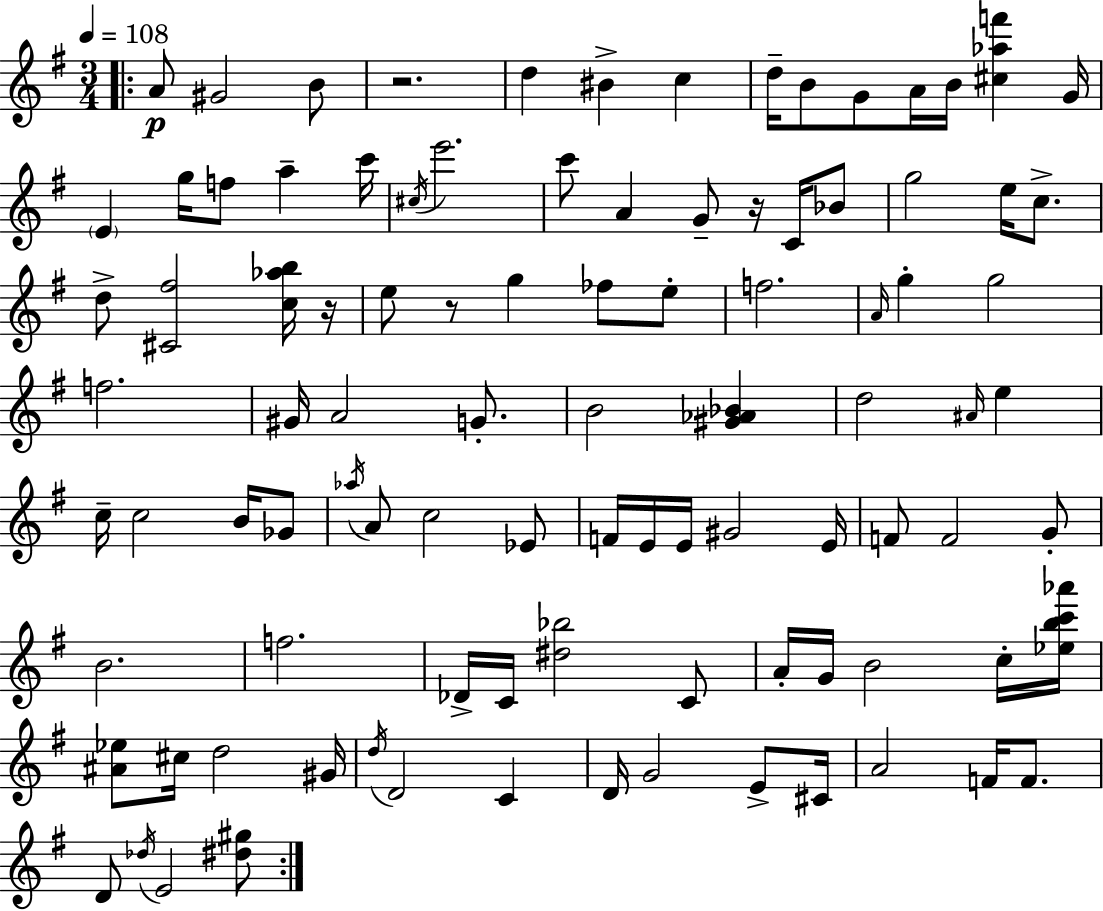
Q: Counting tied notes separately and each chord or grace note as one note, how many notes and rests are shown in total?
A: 97